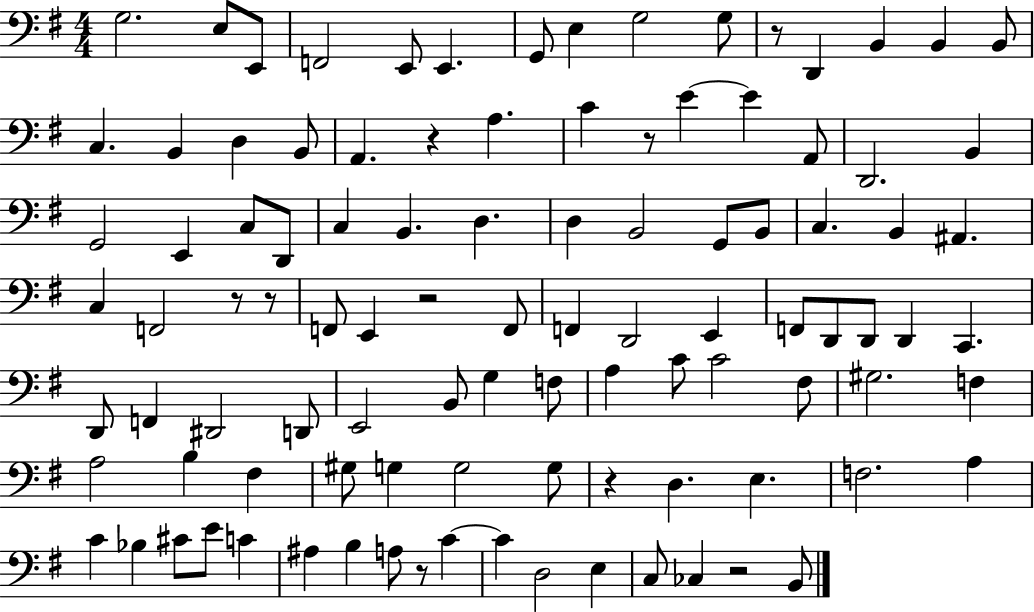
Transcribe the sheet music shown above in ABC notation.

X:1
T:
M:4/4
L:1/8
K:G clef=bass
G,6 E, E,, | =F,,4 E,, E,,3 | G,, E,2 G,4 G, | z D,,2 B,,2 B,,2 B,, |
C,3 B,,2 D,2 B,, | A,,3 z2 A,3 | C2 z E2- E2 A,, | D,,6 B,,2 |
G,,4 E,,2 C, D,, | C,2 B,,3 D,3 | D,2 B,,4 G,, B,, | C,3 B,,2 ^A,,3 |
C,2 =F,,4 z z | =F,, E,,2 z4 =F,, | =F,,2 D,,4 E,,2 | =F,, D,, D,, D,,2 C,,3 |
D,, =F,,2 ^D,,4 =D,, | E,,4 B,, G,2 =F, | A,2 C C4 F, | ^G,6 =F,2 |
A,4 B,2 F,2 | ^G, =G,2 =G,4 =G, | z2 D,3 E,3 | =F,6 A,2 |
C2 _B,2 ^C E =C2 | ^A,2 B,2 =A, z C2- | C2 D,4 E,2 | C, _C,2 z4 B,, |]